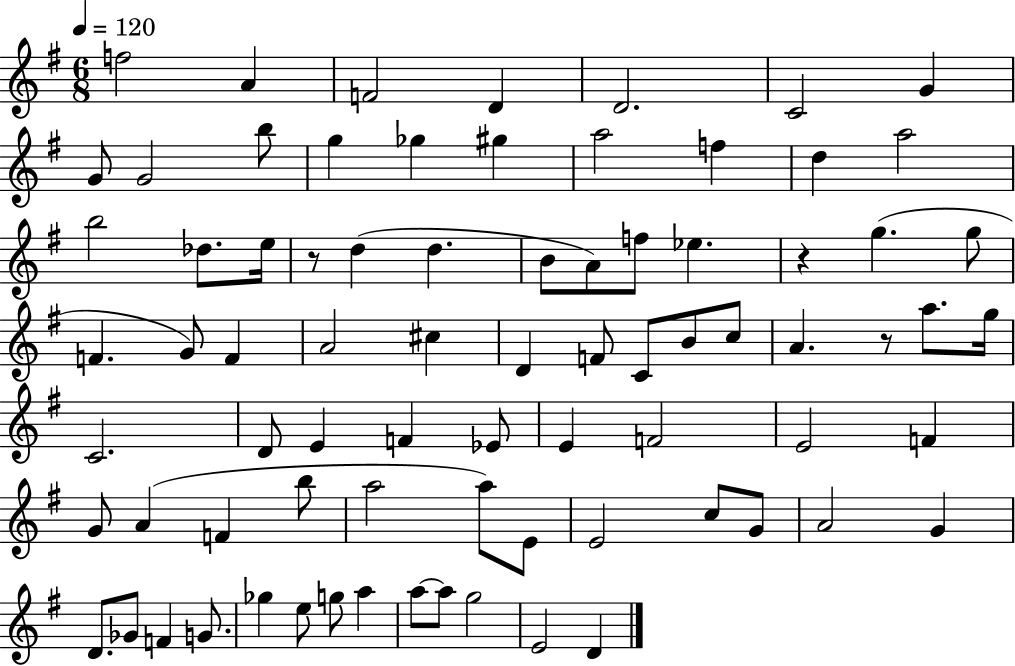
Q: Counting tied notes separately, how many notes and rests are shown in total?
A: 78